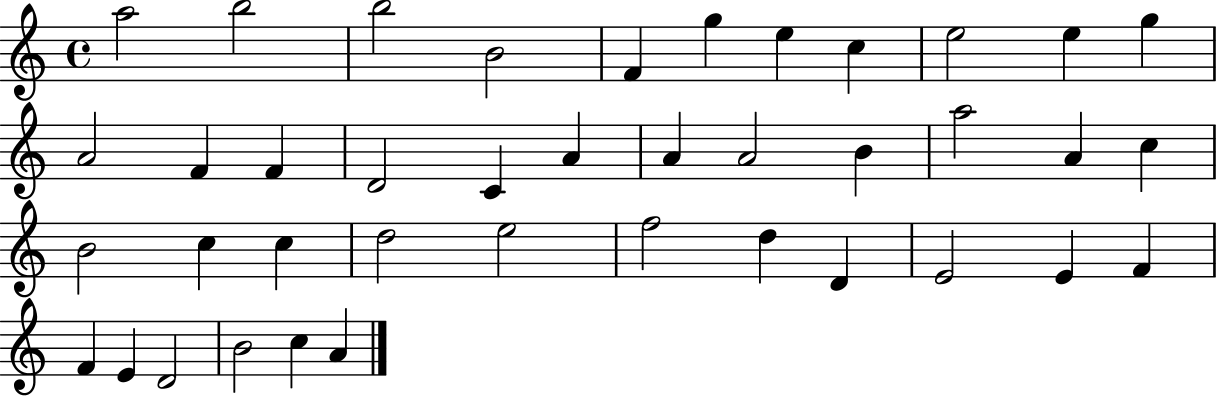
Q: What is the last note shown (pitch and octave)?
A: A4